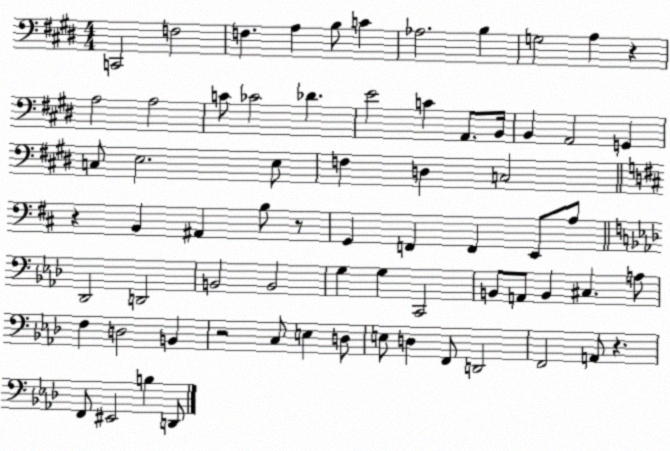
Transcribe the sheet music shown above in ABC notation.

X:1
T:
M:4/4
L:1/8
K:E clef=bass
=C,,4 =F,4 | =F,3 A,2 B, =C2 | _A,6 B,2 | =G,4 A,2 z2 |
A,4 A,4 | =C _C4 _D3 | E4 =C2 A,,3/2 B,,/2 | B,,2 A,,4 =G,,2 |
=C, E,6 E, | =F,2 =D,2 =C,4 ||
K:D clef=bass
z2 B,,2 ^A,,2 B, z | G,,2 =F,,2 =F,,2 E,, A, ||
K:Fm clef=bass
D,,4 =D,,4 | =B,,4 =B,,4 | G,2 G,2 C,,4 | =B,, =A,, =B,,2 ^C,3 =A, |
F,2 =D,4 =B,,2 | z4 C, =E,2 =D, | =E, =D,2 F,, =D,,4 | F,,4 =A,, z3 |
F,, ^E,,4 =B,2 =D,, |]